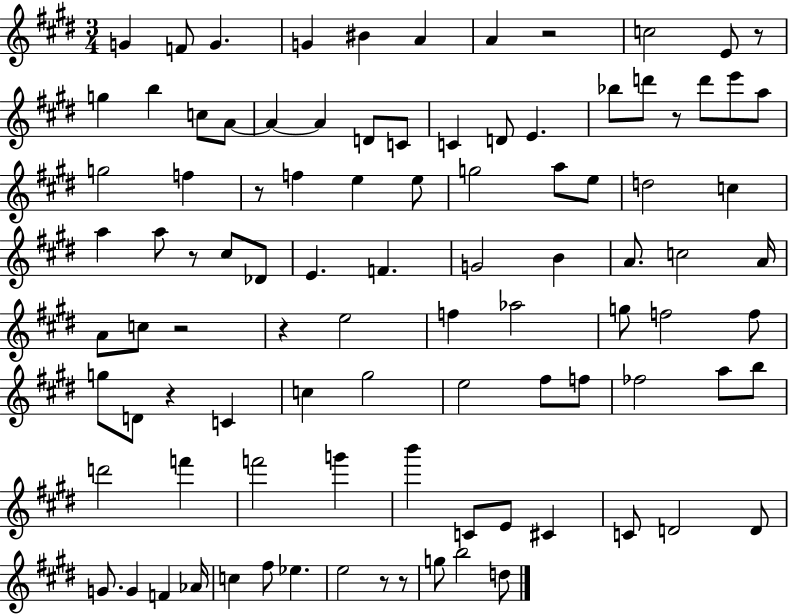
G4/q F4/e G4/q. G4/q B#4/q A4/q A4/q R/h C5/h E4/e R/e G5/q B5/q C5/e A4/e A4/q A4/q D4/e C4/e C4/q D4/e E4/q. Bb5/e D6/e R/e D6/e E6/e A5/e G5/h F5/q R/e F5/q E5/q E5/e G5/h A5/e E5/e D5/h C5/q A5/q A5/e R/e C#5/e Db4/e E4/q. F4/q. G4/h B4/q A4/e. C5/h A4/s A4/e C5/e R/h R/q E5/h F5/q Ab5/h G5/e F5/h F5/e G5/e D4/e R/q C4/q C5/q G#5/h E5/h F#5/e F5/e Fb5/h A5/e B5/e D6/h F6/q F6/h G6/q B6/q C4/e E4/e C#4/q C4/e D4/h D4/e G4/e. G4/q F4/q Ab4/s C5/q F#5/e Eb5/q. E5/h R/e R/e G5/e B5/h D5/e